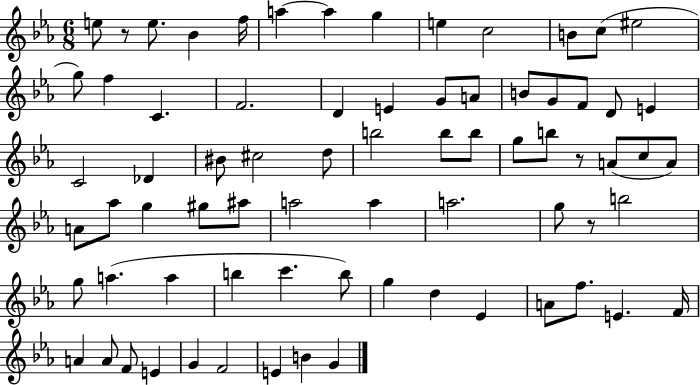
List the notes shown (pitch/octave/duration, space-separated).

E5/e R/e E5/e. Bb4/q F5/s A5/q A5/q G5/q E5/q C5/h B4/e C5/e E#5/h G5/e F5/q C4/q. F4/h. D4/q E4/q G4/e A4/e B4/e G4/e F4/e D4/e E4/q C4/h Db4/q B#4/e C#5/h D5/e B5/h B5/e B5/e G5/e B5/e R/e A4/e C5/e A4/e A4/e Ab5/e G5/q G#5/e A#5/e A5/h A5/q A5/h. G5/e R/e B5/h G5/e A5/q. A5/q B5/q C6/q. B5/e G5/q D5/q Eb4/q A4/e F5/e. E4/q. F4/s A4/q A4/e F4/e E4/q G4/q F4/h E4/q B4/q G4/q